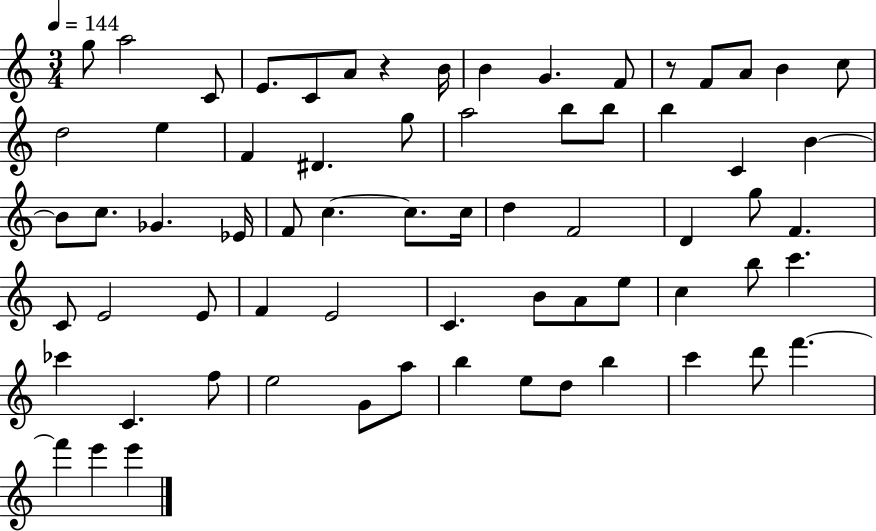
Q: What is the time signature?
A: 3/4